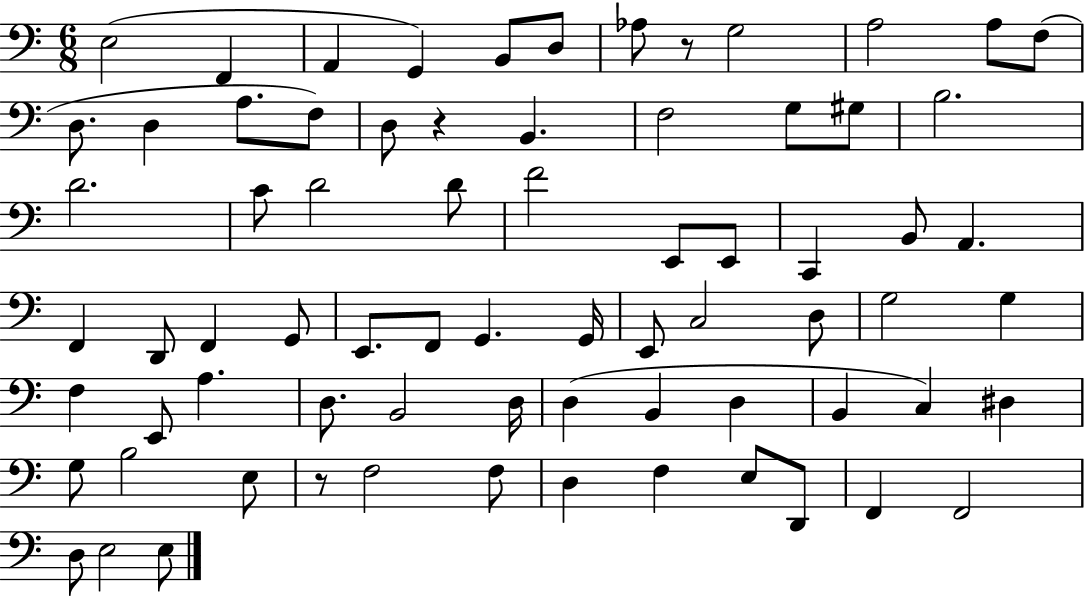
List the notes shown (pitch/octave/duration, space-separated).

E3/h F2/q A2/q G2/q B2/e D3/e Ab3/e R/e G3/h A3/h A3/e F3/e D3/e. D3/q A3/e. F3/e D3/e R/q B2/q. F3/h G3/e G#3/e B3/h. D4/h. C4/e D4/h D4/e F4/h E2/e E2/e C2/q B2/e A2/q. F2/q D2/e F2/q G2/e E2/e. F2/e G2/q. G2/s E2/e C3/h D3/e G3/h G3/q F3/q E2/e A3/q. D3/e. B2/h D3/s D3/q B2/q D3/q B2/q C3/q D#3/q G3/e B3/h E3/e R/e F3/h F3/e D3/q F3/q E3/e D2/e F2/q F2/h D3/e E3/h E3/e